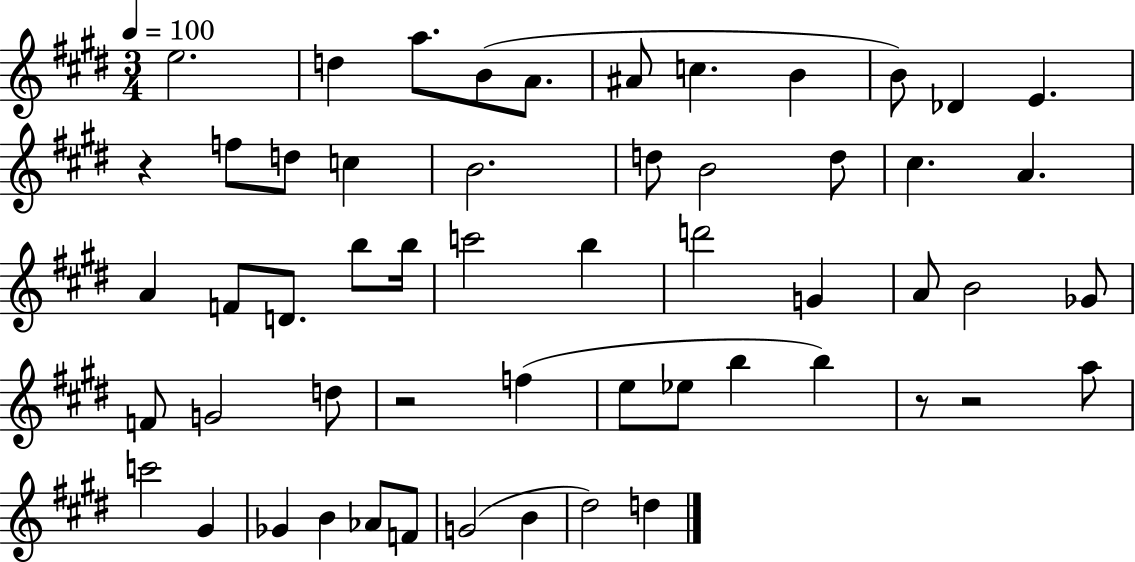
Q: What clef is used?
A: treble